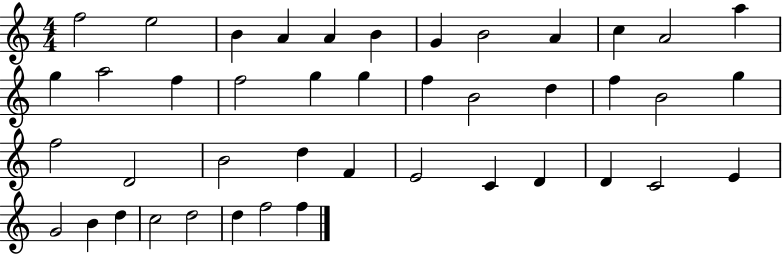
{
  \clef treble
  \numericTimeSignature
  \time 4/4
  \key c \major
  f''2 e''2 | b'4 a'4 a'4 b'4 | g'4 b'2 a'4 | c''4 a'2 a''4 | \break g''4 a''2 f''4 | f''2 g''4 g''4 | f''4 b'2 d''4 | f''4 b'2 g''4 | \break f''2 d'2 | b'2 d''4 f'4 | e'2 c'4 d'4 | d'4 c'2 e'4 | \break g'2 b'4 d''4 | c''2 d''2 | d''4 f''2 f''4 | \bar "|."
}